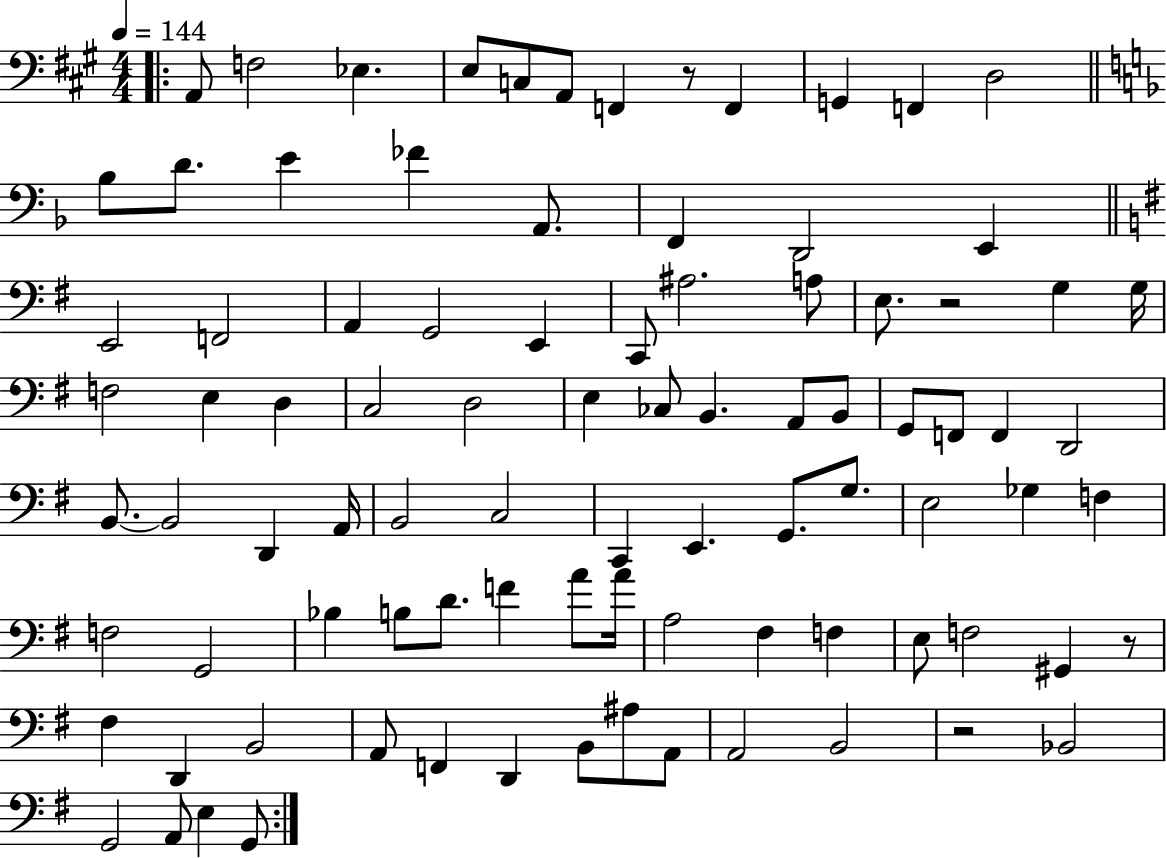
{
  \clef bass
  \numericTimeSignature
  \time 4/4
  \key a \major
  \tempo 4 = 144
  \repeat volta 2 { \bar ".|:" a,8 f2 ees4. | e8 c8 a,8 f,4 r8 f,4 | g,4 f,4 d2 | \bar "||" \break \key f \major bes8 d'8. e'4 fes'4 a,8. | f,4 d,2 e,4 | \bar "||" \break \key e \minor e,2 f,2 | a,4 g,2 e,4 | c,8 ais2. a8 | e8. r2 g4 g16 | \break f2 e4 d4 | c2 d2 | e4 ces8 b,4. a,8 b,8 | g,8 f,8 f,4 d,2 | \break b,8.~ b,2 d,4 a,16 | b,2 c2 | c,4 e,4. g,8. g8. | e2 ges4 f4 | \break f2 g,2 | bes4 b8 d'8. f'4 a'8 a'16 | a2 fis4 f4 | e8 f2 gis,4 r8 | \break fis4 d,4 b,2 | a,8 f,4 d,4 b,8 ais8 a,8 | a,2 b,2 | r2 bes,2 | \break g,2 a,8 e4 g,8 | }
}